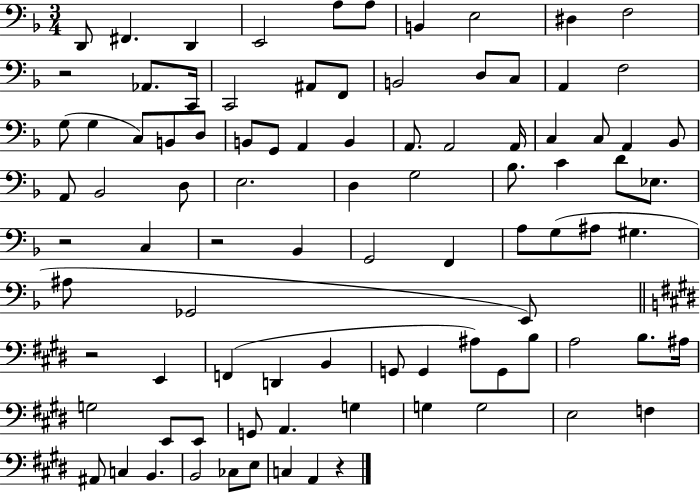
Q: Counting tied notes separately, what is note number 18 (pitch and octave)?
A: C3